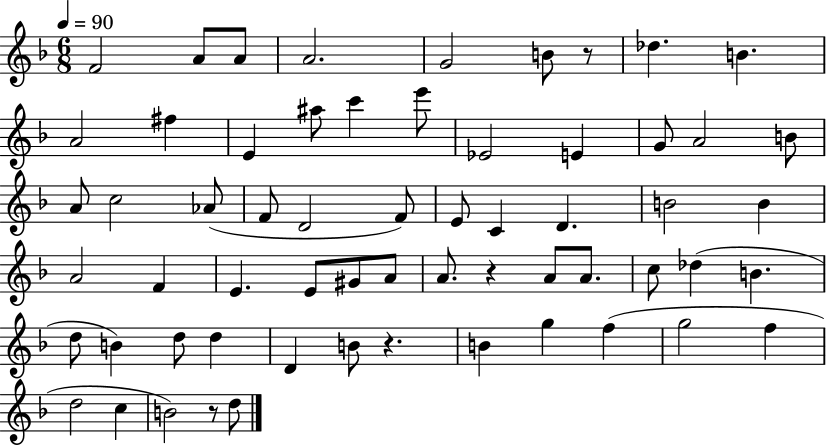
{
  \clef treble
  \numericTimeSignature
  \time 6/8
  \key f \major
  \tempo 4 = 90
  f'2 a'8 a'8 | a'2. | g'2 b'8 r8 | des''4. b'4. | \break a'2 fis''4 | e'4 ais''8 c'''4 e'''8 | ees'2 e'4 | g'8 a'2 b'8 | \break a'8 c''2 aes'8( | f'8 d'2 f'8) | e'8 c'4 d'4. | b'2 b'4 | \break a'2 f'4 | e'4. e'8 gis'8 a'8 | a'8. r4 a'8 a'8. | c''8 des''4( b'4. | \break d''8 b'4) d''8 d''4 | d'4 b'8 r4. | b'4 g''4 f''4( | g''2 f''4 | \break d''2 c''4 | b'2) r8 d''8 | \bar "|."
}